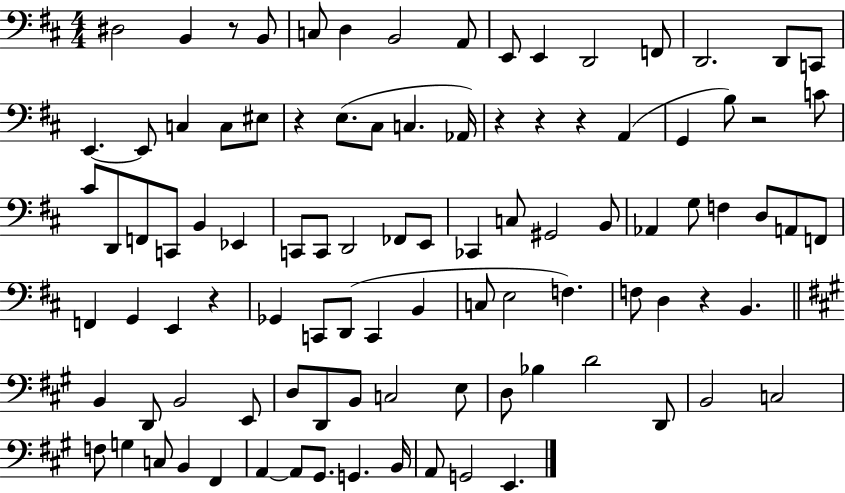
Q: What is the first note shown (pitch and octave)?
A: D#3